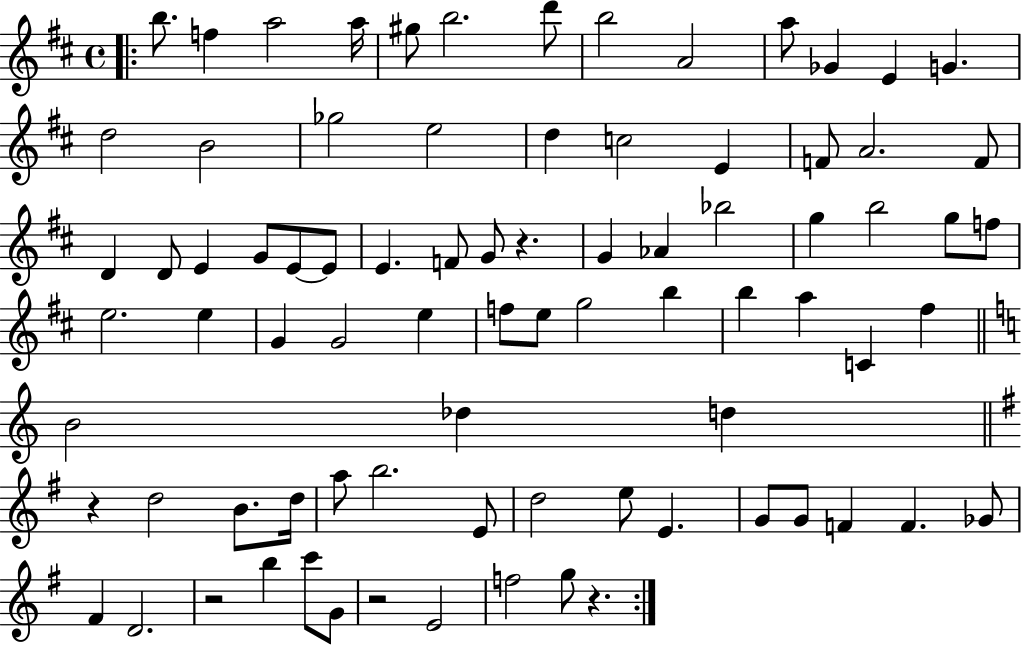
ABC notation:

X:1
T:
M:C
L:1/8
K:D
|: b3/2 =f2 a4 a/2 | ^g b6 d' | b4 A4 | a _G2 E2 =G3 |
d4 B4 | _g4 e4 | d2 =c4 E2 | =F A6 =F |
D2 D E2 G E- E | E3 =F G z3 | G2 _A2 _b4 | g2 b4 g =f |
e6 e2 | G2 G4 e2 | =f e g4 b2 | b2 a2 =C2 f2 ||
K:C
B4 _d2 =d2 ||
K:Em
z2 d4 B3/2 d/2 | a b6 E | d4 e E3 | G G =F2 =F3 _G |
F2 D6 | z4 b2 c' G | z4 E4 | =f4 g z3 :|